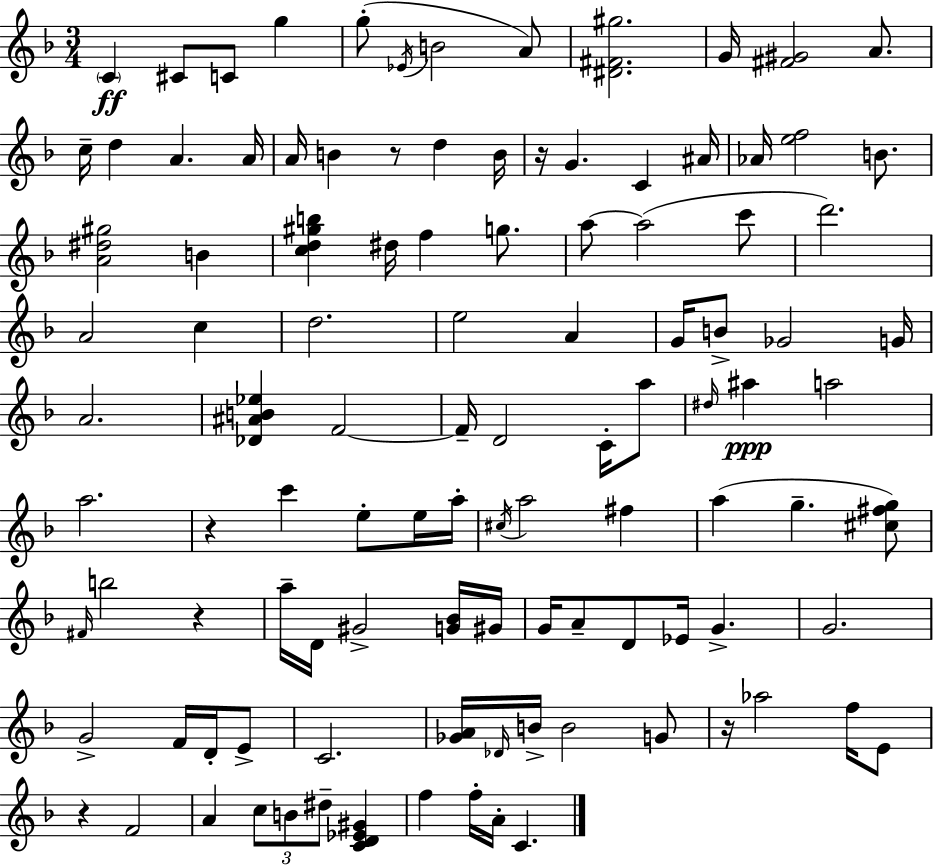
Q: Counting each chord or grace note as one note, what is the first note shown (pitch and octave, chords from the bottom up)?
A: C4